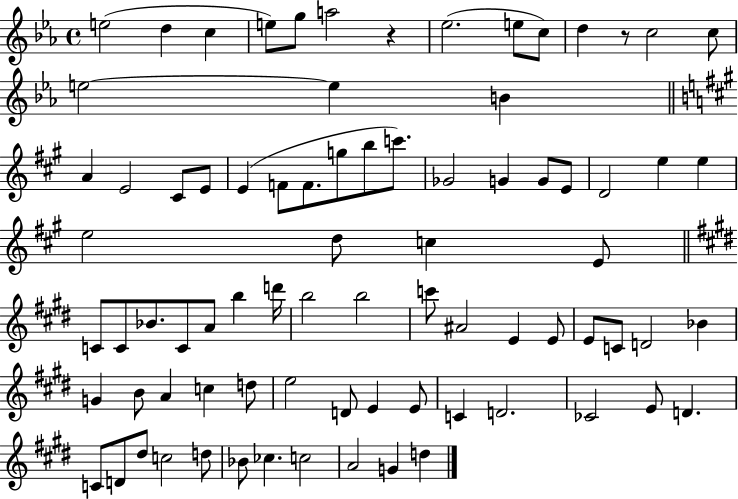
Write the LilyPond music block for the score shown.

{
  \clef treble
  \time 4/4
  \defaultTimeSignature
  \key ees \major
  e''2( d''4 c''4 | e''8) g''8 a''2 r4 | ees''2.( e''8 c''8) | d''4 r8 c''2 c''8 | \break e''2~ e''4 b'4 | \bar "||" \break \key a \major a'4 e'2 cis'8 e'8 | e'4( f'8 f'8. g''8 b''8 c'''8.) | ges'2 g'4 g'8 e'8 | d'2 e''4 e''4 | \break e''2 d''8 c''4 e'8 | \bar "||" \break \key e \major c'8 c'8 bes'8. c'8 a'8 b''4 d'''16 | b''2 b''2 | c'''8 ais'2 e'4 e'8 | e'8 c'8 d'2 bes'4 | \break g'4 b'8 a'4 c''4 d''8 | e''2 d'8 e'4 e'8 | c'4 d'2. | ces'2 e'8 d'4. | \break c'8 d'8 dis''8 c''2 d''8 | bes'8 ces''4. c''2 | a'2 g'4 d''4 | \bar "|."
}